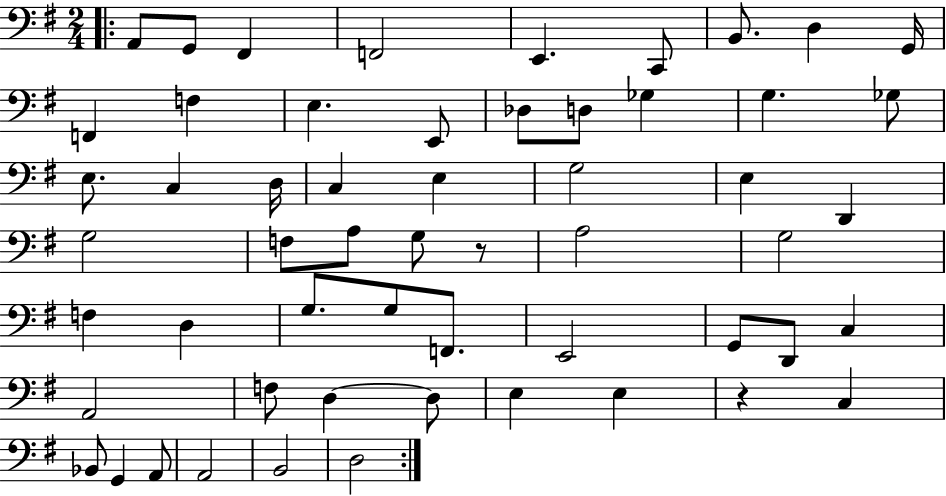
X:1
T:
M:2/4
L:1/8
K:G clef=bass
|: A,, G,, F,,2 | =F,,4 | E,,3 C,, | B,,3/2 D,2 G,,/2 |
=F,,2 =F,2 | E,3 E,, | _D, =D, _G,2 | G,3 _G, |
E,3/2 C,2 D,/2 | C,2 E,2 | G,4 | E,2 D,,2 |
G,4 | =F, A, G, z | A,4 | G,4 |
=F,2 D,2 | G,3/2 G, =F,,3/2 | E,,4 | G,, D,, C,2 |
A,,4 | =F, D,2- D, | E,2 E,2 | z2 C,2 |
_B,, G,,2 A,, | A,,4 | B,,4 | D,4 :|